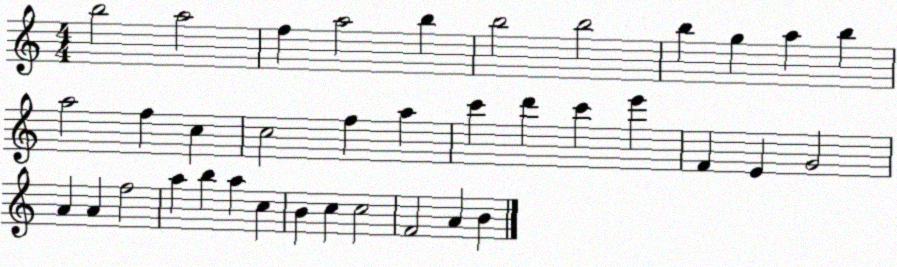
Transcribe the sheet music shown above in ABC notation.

X:1
T:
M:4/4
L:1/8
K:C
b4 a4 | f2 a4 b2 | b4 b4 | b2 g2 a2 b2 |
a4 f2 c2 | c4 f2 a2 | c'2 d'2 c'2 e'2 | F2 E2 G4 |
A2 A2 f4 | a2 b2 a2 c2 | B2 c2 c4 | F4 A2 B2 |]